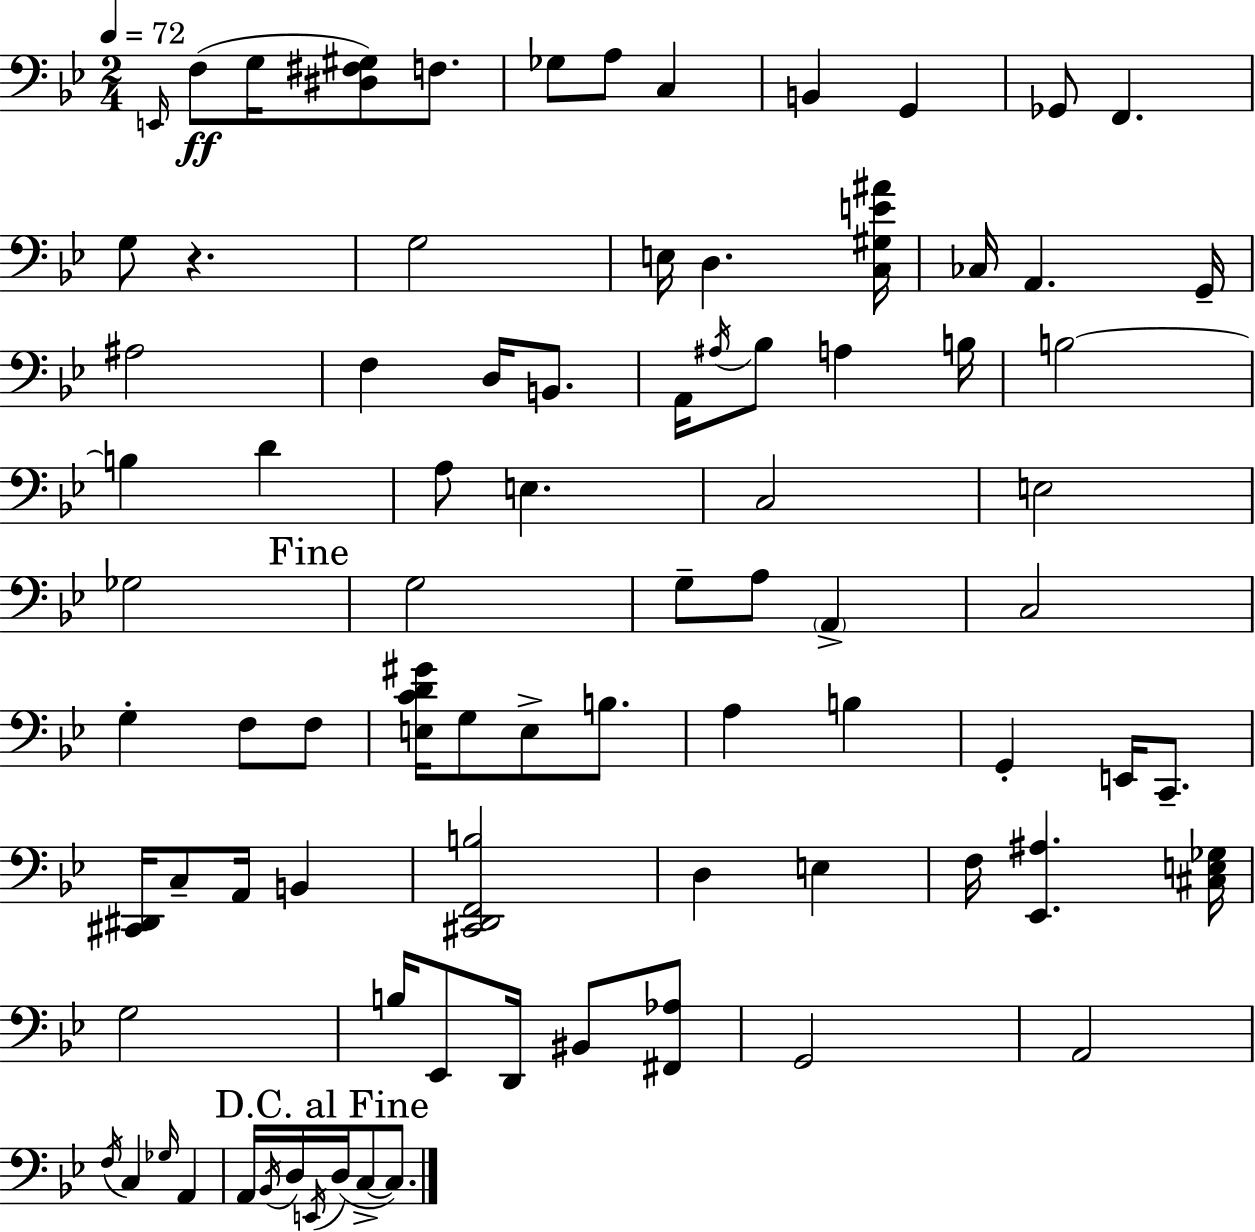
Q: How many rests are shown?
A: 1